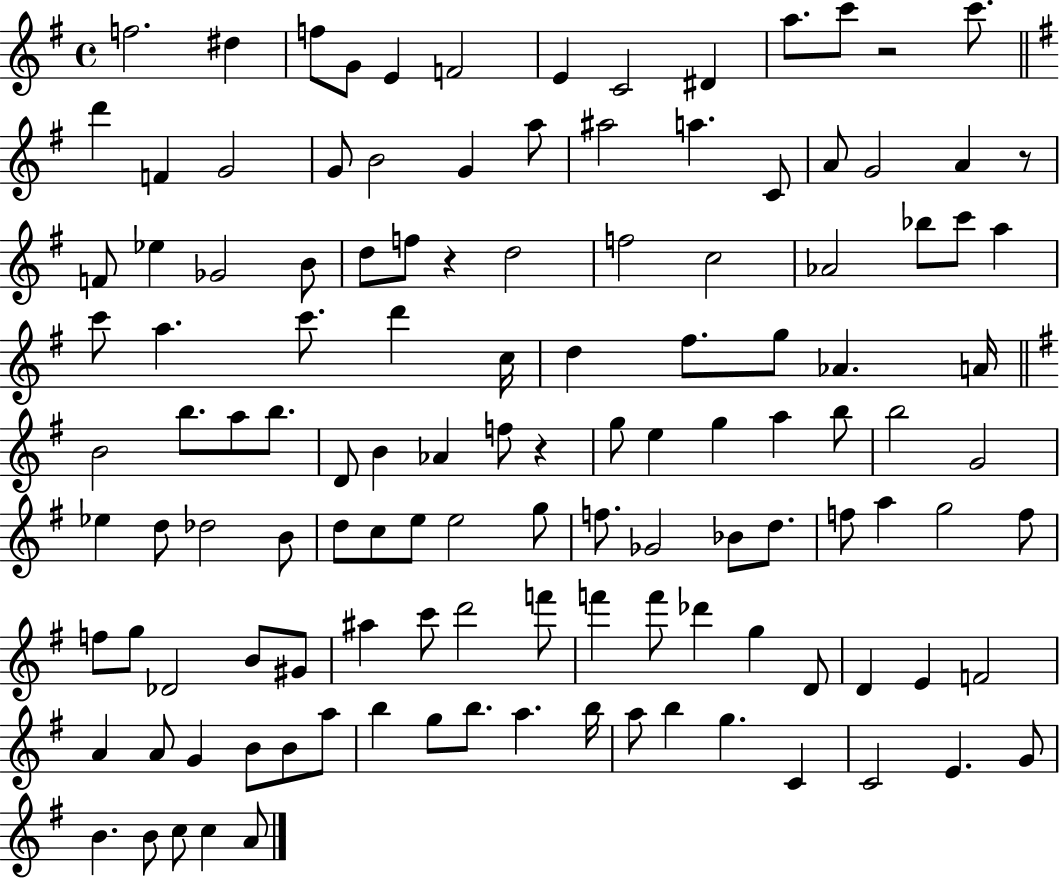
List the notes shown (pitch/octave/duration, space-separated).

F5/h. D#5/q F5/e G4/e E4/q F4/h E4/q C4/h D#4/q A5/e. C6/e R/h C6/e. D6/q F4/q G4/h G4/e B4/h G4/q A5/e A#5/h A5/q. C4/e A4/e G4/h A4/q R/e F4/e Eb5/q Gb4/h B4/e D5/e F5/e R/q D5/h F5/h C5/h Ab4/h Bb5/e C6/e A5/q C6/e A5/q. C6/e. D6/q C5/s D5/q F#5/e. G5/e Ab4/q. A4/s B4/h B5/e. A5/e B5/e. D4/e B4/q Ab4/q F5/e R/q G5/e E5/q G5/q A5/q B5/e B5/h G4/h Eb5/q D5/e Db5/h B4/e D5/e C5/e E5/e E5/h G5/e F5/e. Gb4/h Bb4/e D5/e. F5/e A5/q G5/h F5/e F5/e G5/e Db4/h B4/e G#4/e A#5/q C6/e D6/h F6/e F6/q F6/e Db6/q G5/q D4/e D4/q E4/q F4/h A4/q A4/e G4/q B4/e B4/e A5/e B5/q G5/e B5/e. A5/q. B5/s A5/e B5/q G5/q. C4/q C4/h E4/q. G4/e B4/q. B4/e C5/e C5/q A4/e